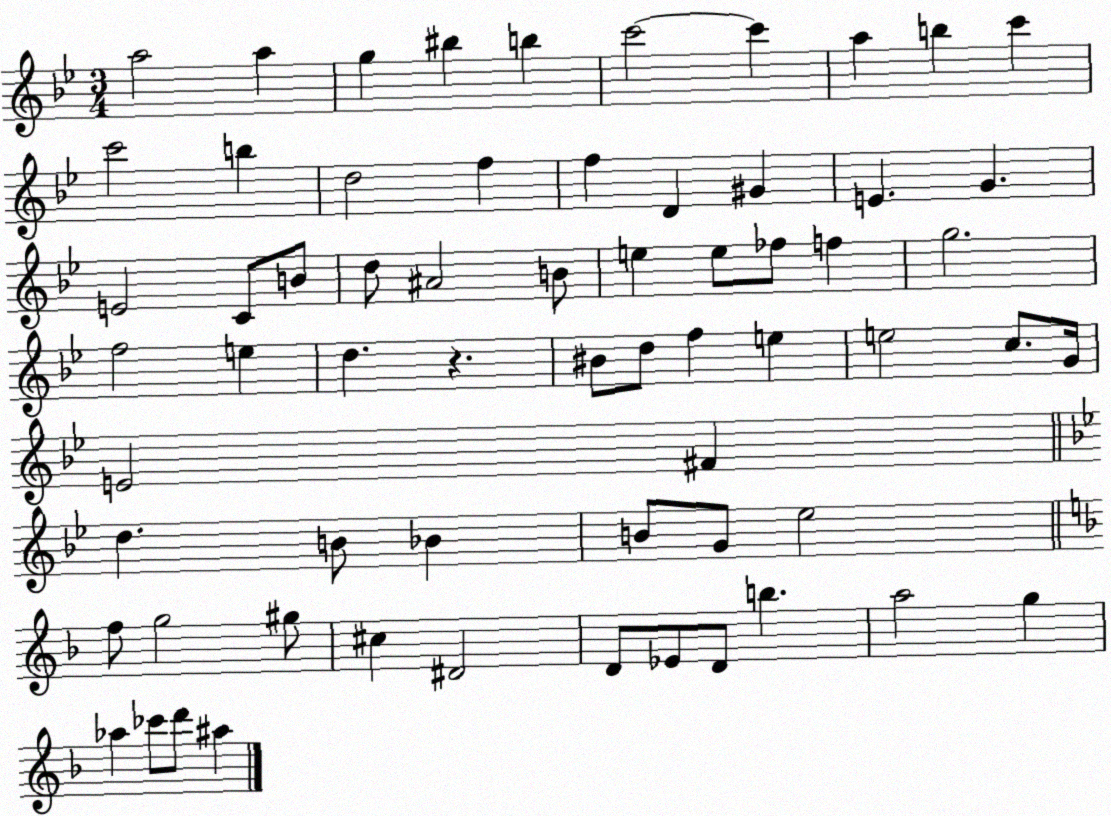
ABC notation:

X:1
T:
M:3/4
L:1/8
K:Bb
a4 a2 | g2 ^b2 =b2 | c'4- c'2 | a2 =b2 c'2 |
c'4 =b2 | d4 f2 | f2 D2 ^G2 | =E3 G3 |
=E4 C =B | d ^A4 =B | =e2 =e _f =f2 | g6 |
f4 =e2 | d3 z3 | ^B d f2 =e2 | =e4 c3/2 G/2 |
=E4 ^F2 ||
K:Gm
d3 =B _B2 | =B G e4 ||
K:F
f g4 ^g | ^c2 ^D4 | D _E D =b3 | a4 g2 |
_a2 _c' d' ^a2 |]